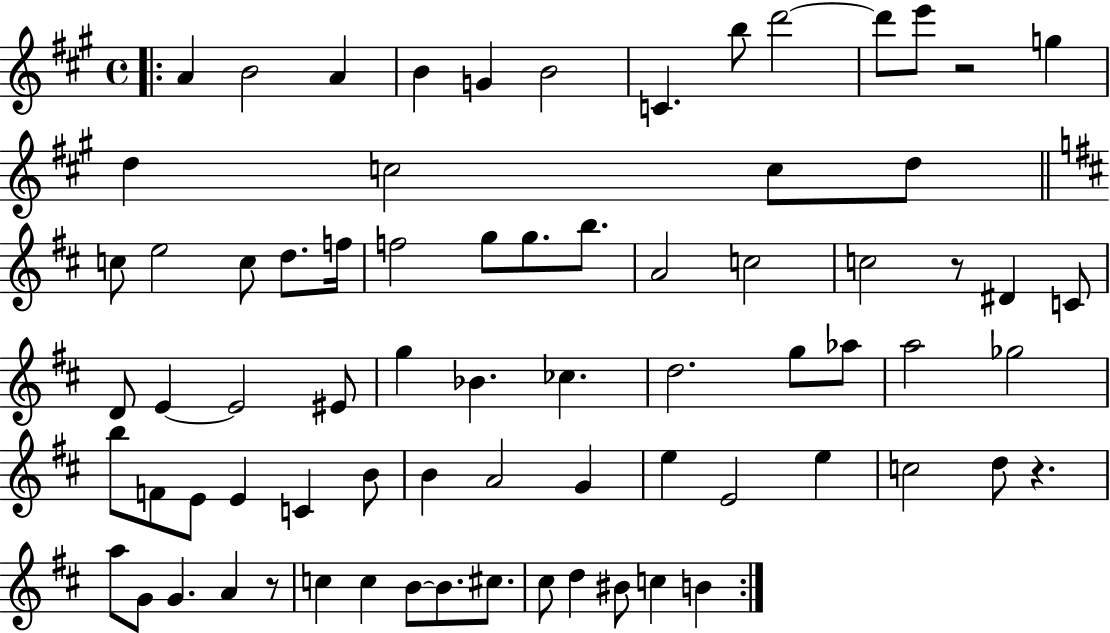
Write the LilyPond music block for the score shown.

{
  \clef treble
  \time 4/4
  \defaultTimeSignature
  \key a \major
  \repeat volta 2 { \bar ".|:" a'4 b'2 a'4 | b'4 g'4 b'2 | c'4. b''8 d'''2~ | d'''8 e'''8 r2 g''4 | \break d''4 c''2 c''8 d''8 | \bar "||" \break \key d \major c''8 e''2 c''8 d''8. f''16 | f''2 g''8 g''8. b''8. | a'2 c''2 | c''2 r8 dis'4 c'8 | \break d'8 e'4~ e'2 eis'8 | g''4 bes'4. ces''4. | d''2. g''8 aes''8 | a''2 ges''2 | \break b''8 f'8 e'8 e'4 c'4 b'8 | b'4 a'2 g'4 | e''4 e'2 e''4 | c''2 d''8 r4. | \break a''8 g'8 g'4. a'4 r8 | c''4 c''4 b'8~ b'8. cis''8. | cis''8 d''4 bis'8 c''4 b'4 | }
}